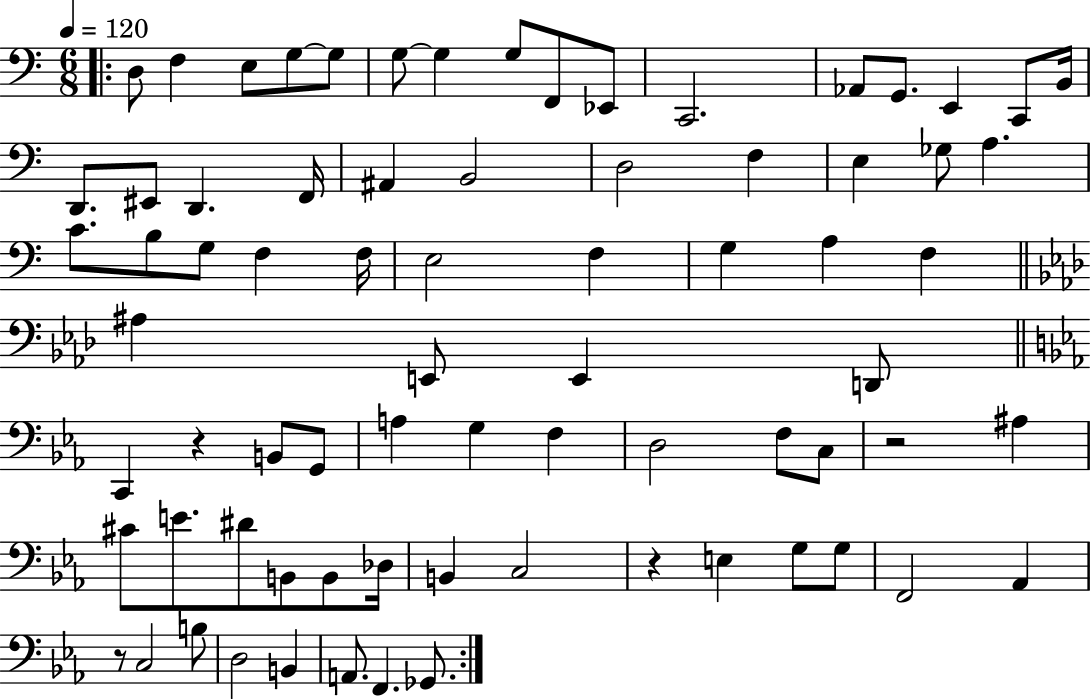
D3/e F3/q E3/e G3/e G3/e G3/e G3/q G3/e F2/e Eb2/e C2/h. Ab2/e G2/e. E2/q C2/e B2/s D2/e. E#2/e D2/q. F2/s A#2/q B2/h D3/h F3/q E3/q Gb3/e A3/q. C4/e. B3/e G3/e F3/q F3/s E3/h F3/q G3/q A3/q F3/q A#3/q E2/e E2/q D2/e C2/q R/q B2/e G2/e A3/q G3/q F3/q D3/h F3/e C3/e R/h A#3/q C#4/e E4/e. D#4/e B2/e B2/e Db3/s B2/q C3/h R/q E3/q G3/e G3/e F2/h Ab2/q R/e C3/h B3/e D3/h B2/q A2/e. F2/q. Gb2/e.